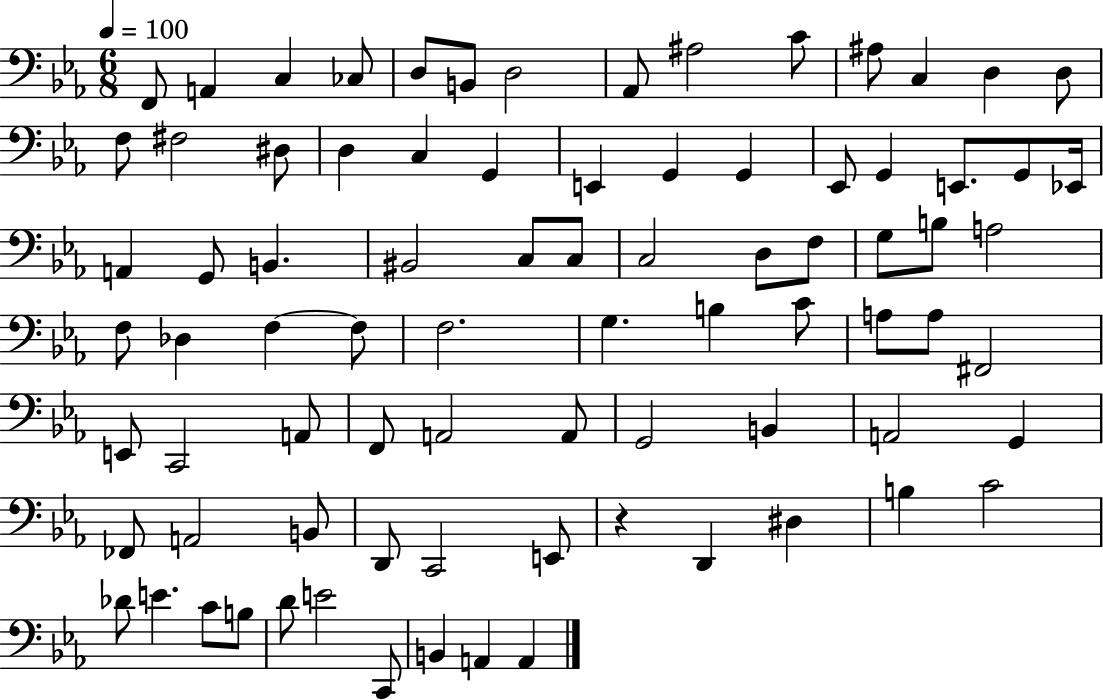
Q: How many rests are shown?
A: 1